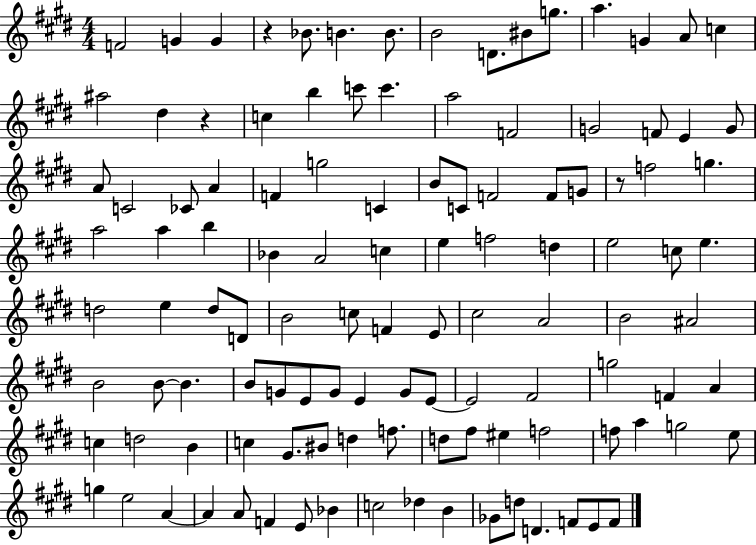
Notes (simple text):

F4/h G4/q G4/q R/q Bb4/e. B4/q. B4/e. B4/h D4/e. B#4/e G5/e. A5/q. G4/q A4/e C5/q A#5/h D#5/q R/q C5/q B5/q C6/e C6/q. A5/h F4/h G4/h F4/e E4/q G4/e A4/e C4/h Cb4/e A4/q F4/q G5/h C4/q B4/e C4/e F4/h F4/e G4/e R/e F5/h G5/q. A5/h A5/q B5/q Bb4/q A4/h C5/q E5/q F5/h D5/q E5/h C5/e E5/q. D5/h E5/q D5/e D4/e B4/h C5/e F4/q E4/e C#5/h A4/h B4/h A#4/h B4/h B4/e B4/q. B4/e G4/e E4/e G4/e E4/q G4/e E4/e E4/h F#4/h G5/h F4/q A4/q C5/q D5/h B4/q C5/q G#4/e. B#4/e D5/q F5/e. D5/e F#5/e E#5/q F5/h F5/e A5/q G5/h E5/e G5/q E5/h A4/q A4/q A4/e F4/q E4/e Bb4/q C5/h Db5/q B4/q Gb4/e D5/e D4/q. F4/e E4/e F4/e